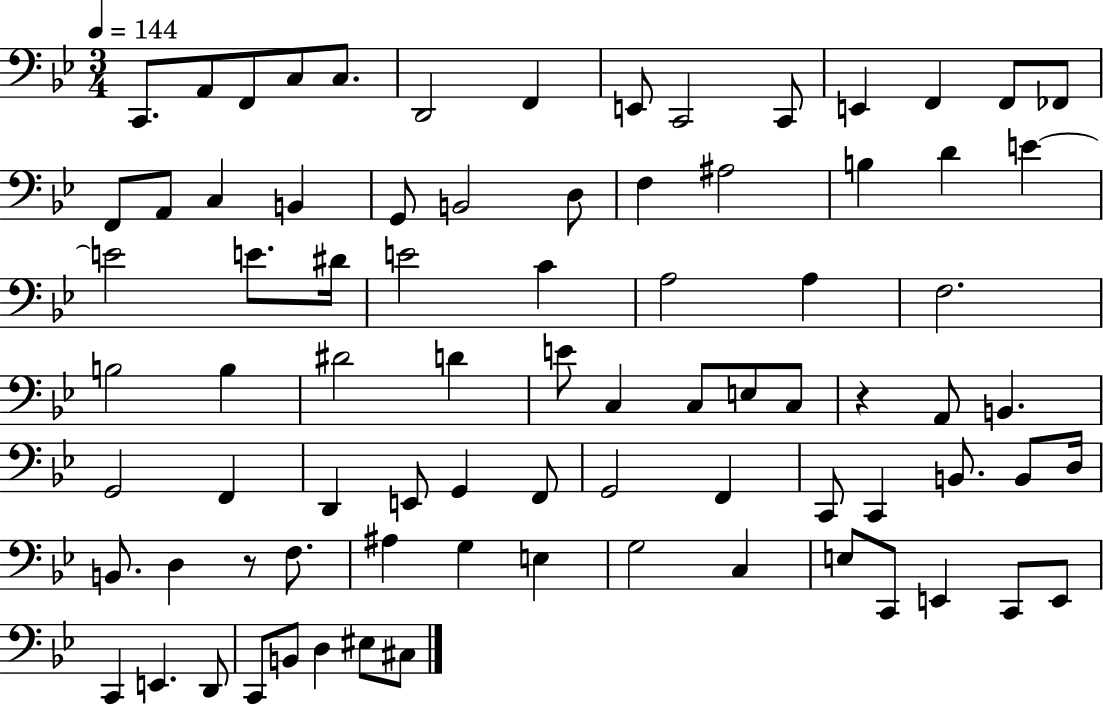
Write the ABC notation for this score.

X:1
T:
M:3/4
L:1/8
Q:1/4=144
K:Bb clef=bass
C,,3/2 A,, F,, C, C,3/2 | D,,4 F,,2 | =E,, C,,4 C,, | =E,,2 F,,2 F,, _F,, |
F,, A,, C,2 =B,,2 | G,, =B,,4 D, | F,2 ^A,4 | =B,2 D2 =E2- |
=E4 =E3/2 ^D/2 | =E4 C2 | A,4 A,2 | F,6 |
=B,4 =B,2 | ^D4 =D2 | =E C,2 C, =E, C, | z2 A,, =B,,3 |
G,,4 F,,2 | D,,2 =E,, G,,2 F,, | G,,4 F,,2 | C,, C,,2 =B,,3/2 =B,, D,/2 |
=B,,3/2 D,2 z F,3/2 | ^A,2 G,2 =E,2 | G,4 C,2 | =E, C,, =E,,2 C,, =E,, |
C,,2 =E,,3 D,, | C,, =B,, D,2 ^E, ^C, |]